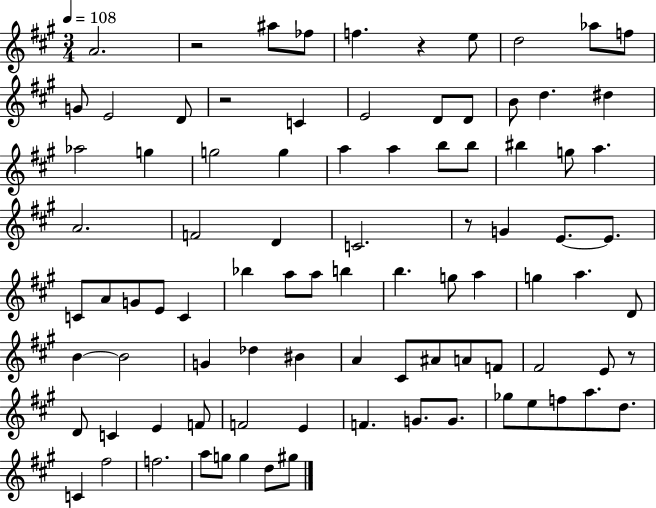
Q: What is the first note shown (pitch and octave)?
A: A4